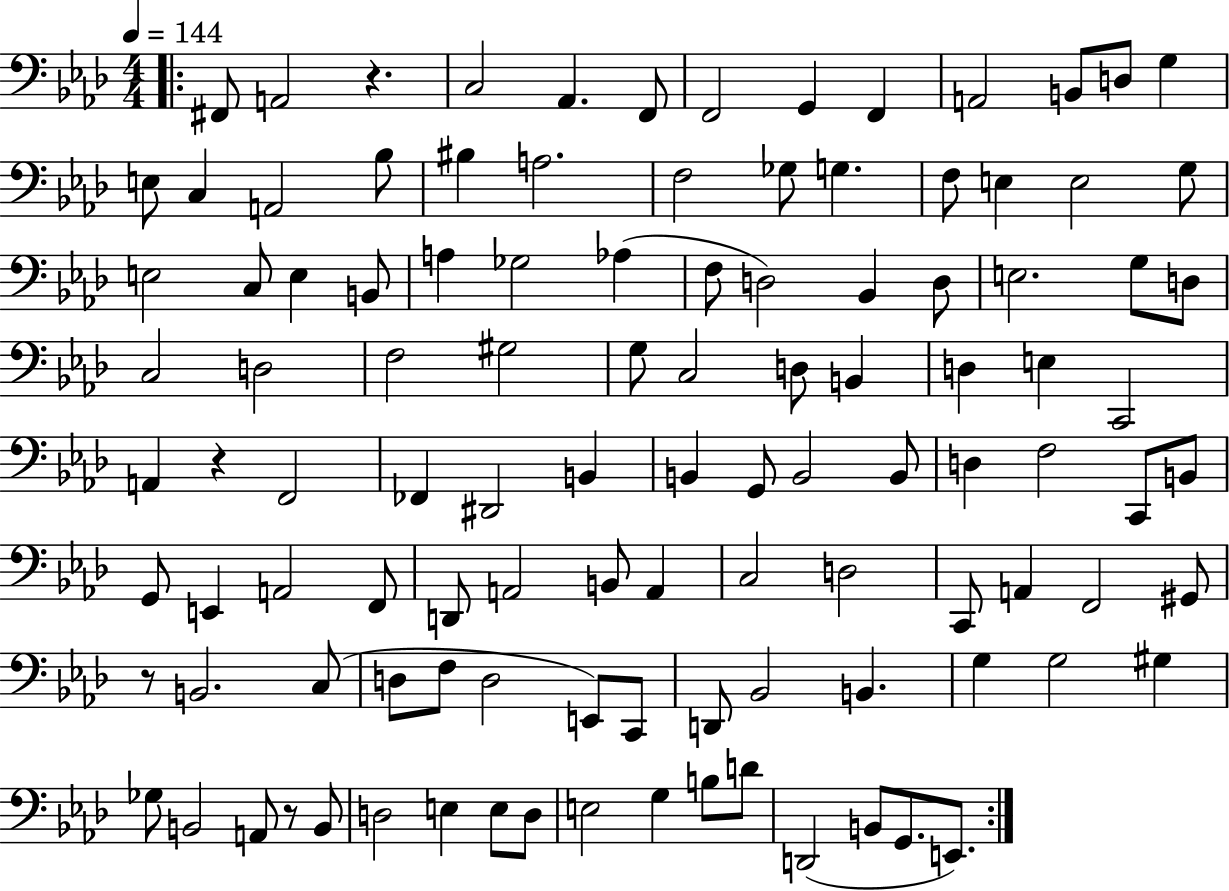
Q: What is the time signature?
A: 4/4